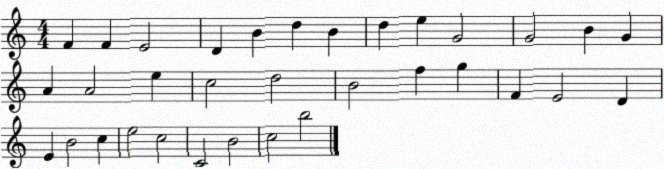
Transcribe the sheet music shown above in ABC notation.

X:1
T:
M:4/4
L:1/8
K:C
F2 F2 E4 | D2 B2 d2 B2 | d2 e2 G4 | G4 B2 G2 |
A2 A4 e2 | c4 d4 | B4 f2 g2 | F2 E4 D2 |
E2 B4 c2 | e4 c4 | C4 B4 | c4 b4 |]